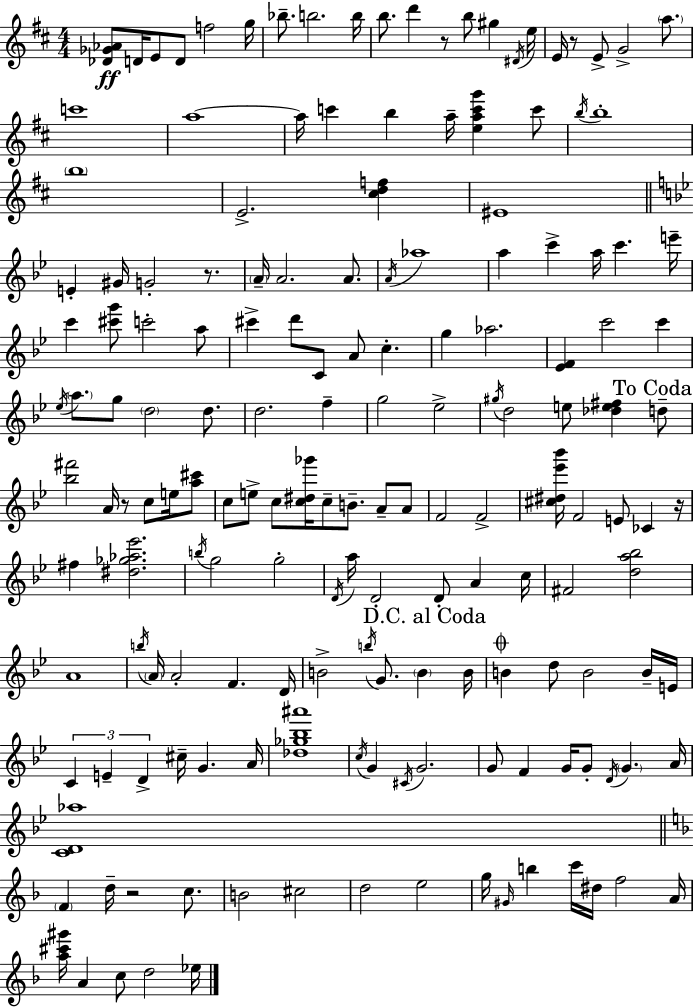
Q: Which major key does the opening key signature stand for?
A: D major